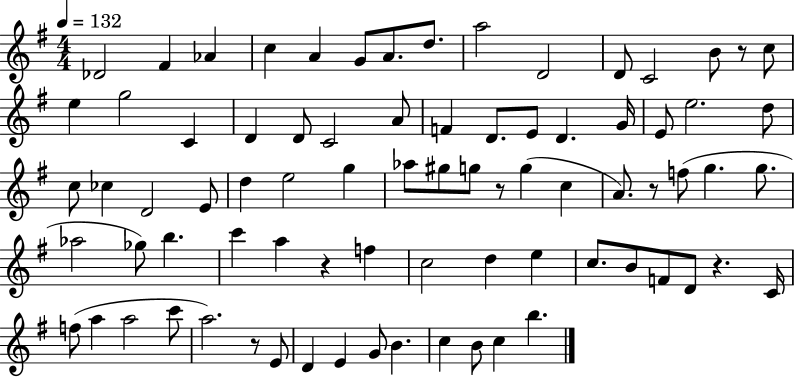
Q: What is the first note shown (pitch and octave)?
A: Db4